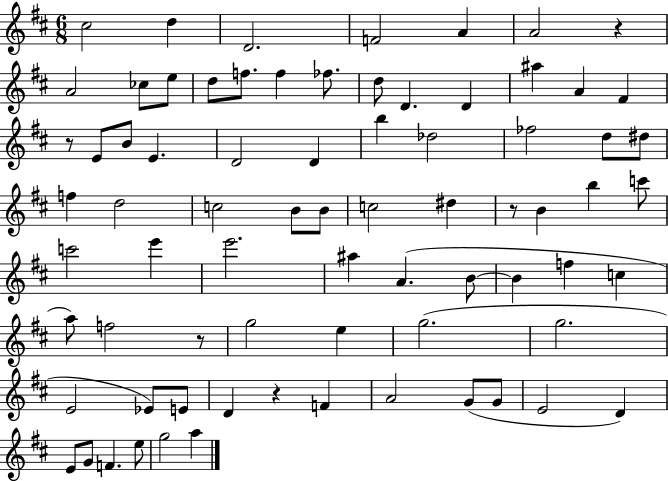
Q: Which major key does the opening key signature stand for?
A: D major